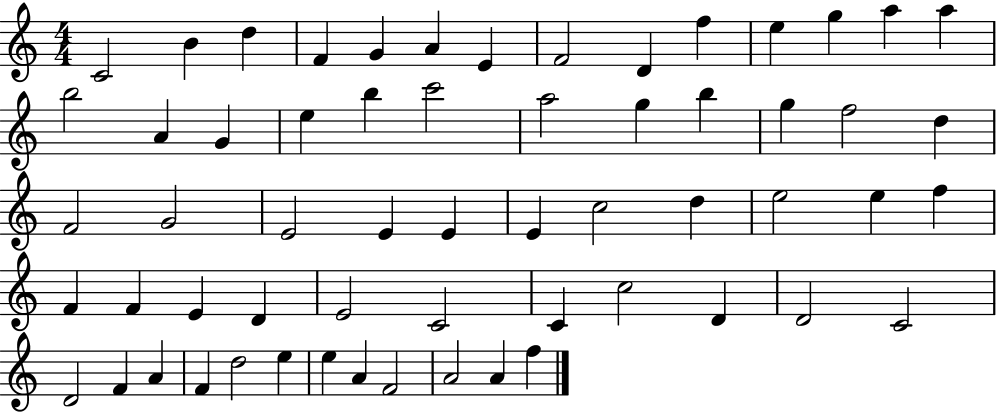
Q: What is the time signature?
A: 4/4